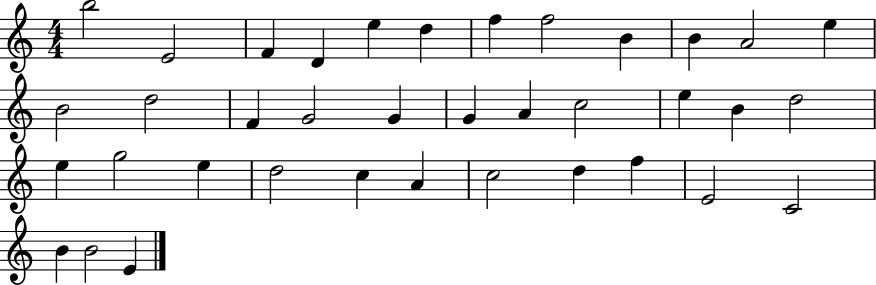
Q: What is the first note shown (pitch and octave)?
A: B5